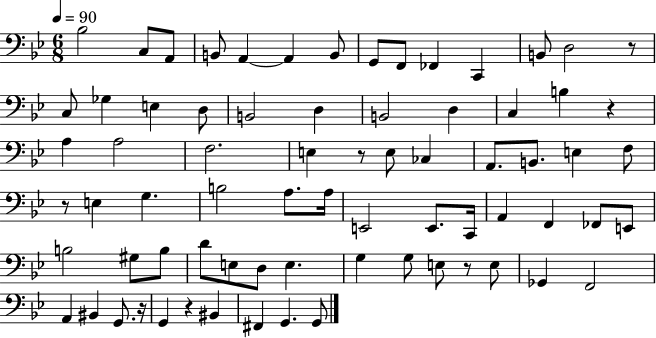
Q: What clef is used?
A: bass